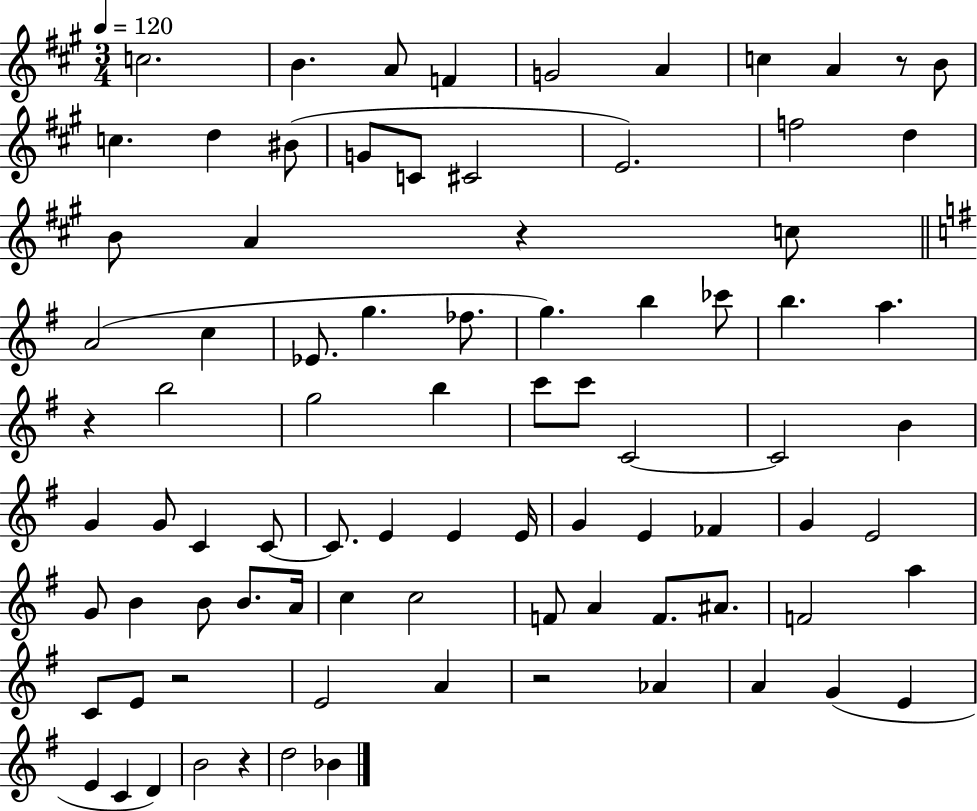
{
  \clef treble
  \numericTimeSignature
  \time 3/4
  \key a \major
  \tempo 4 = 120
  c''2. | b'4. a'8 f'4 | g'2 a'4 | c''4 a'4 r8 b'8 | \break c''4. d''4 bis'8( | g'8 c'8 cis'2 | e'2.) | f''2 d''4 | \break b'8 a'4 r4 c''8 | \bar "||" \break \key g \major a'2( c''4 | ees'8. g''4. fes''8. | g''4.) b''4 ces'''8 | b''4. a''4. | \break r4 b''2 | g''2 b''4 | c'''8 c'''8 c'2~ | c'2 b'4 | \break g'4 g'8 c'4 c'8~ | c'8. e'4 e'4 e'16 | g'4 e'4 fes'4 | g'4 e'2 | \break g'8 b'4 b'8 b'8. a'16 | c''4 c''2 | f'8 a'4 f'8. ais'8. | f'2 a''4 | \break c'8 e'8 r2 | e'2 a'4 | r2 aes'4 | a'4 g'4( e'4 | \break e'4 c'4 d'4) | b'2 r4 | d''2 bes'4 | \bar "|."
}